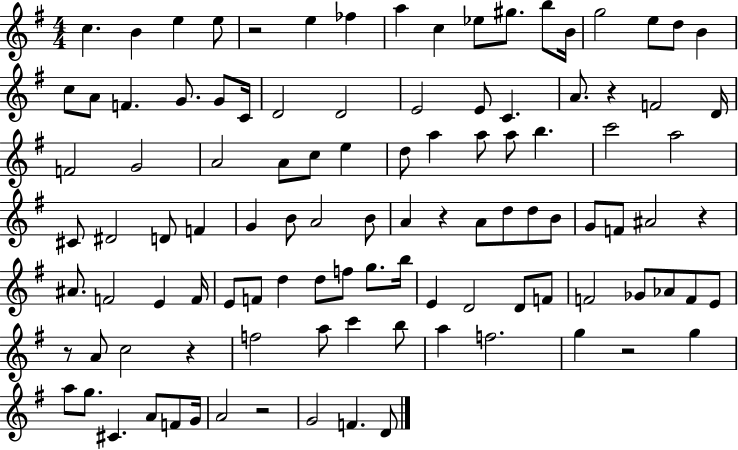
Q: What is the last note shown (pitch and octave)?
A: D4